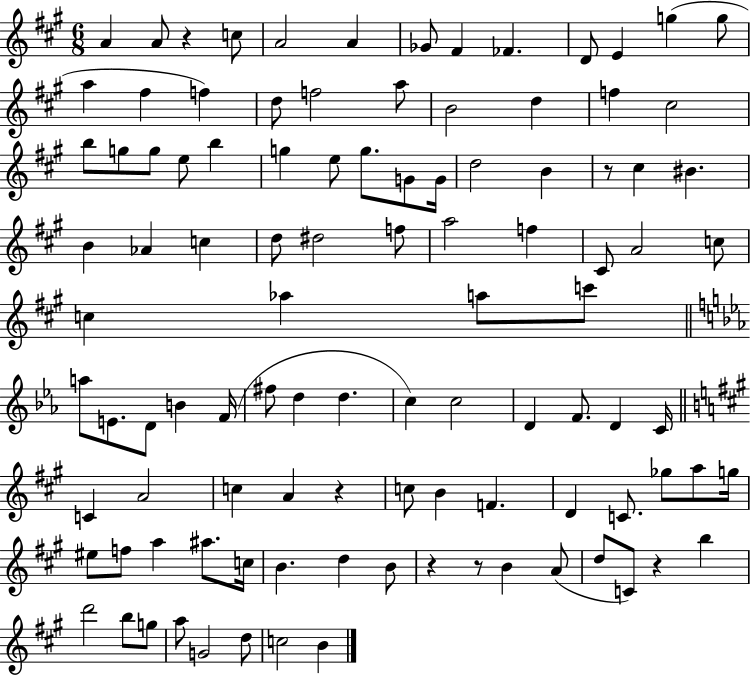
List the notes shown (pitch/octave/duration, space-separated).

A4/q A4/e R/q C5/e A4/h A4/q Gb4/e F#4/q Fb4/q. D4/e E4/q G5/q G5/e A5/q F#5/q F5/q D5/e F5/h A5/e B4/h D5/q F5/q C#5/h B5/e G5/e G5/e E5/e B5/q G5/q E5/e G5/e. G4/e G4/s D5/h B4/q R/e C#5/q B#4/q. B4/q Ab4/q C5/q D5/e D#5/h F5/e A5/h F5/q C#4/e A4/h C5/e C5/q Ab5/q A5/e C6/e A5/e E4/e. D4/e B4/q F4/s F#5/e D5/q D5/q. C5/q C5/h D4/q F4/e. D4/q C4/s C4/q A4/h C5/q A4/q R/q C5/e B4/q F4/q. D4/q C4/e. Gb5/e A5/e G5/s E#5/e F5/e A5/q A#5/e. C5/s B4/q. D5/q B4/e R/q R/e B4/q A4/e D5/e C4/e R/q B5/q D6/h B5/e G5/e A5/e G4/h D5/e C5/h B4/q